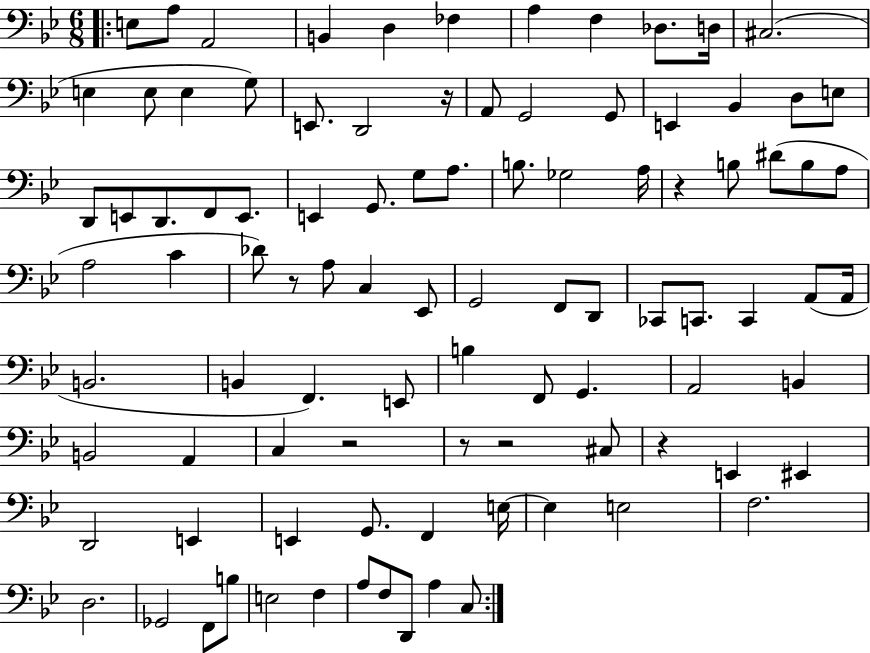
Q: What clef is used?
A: bass